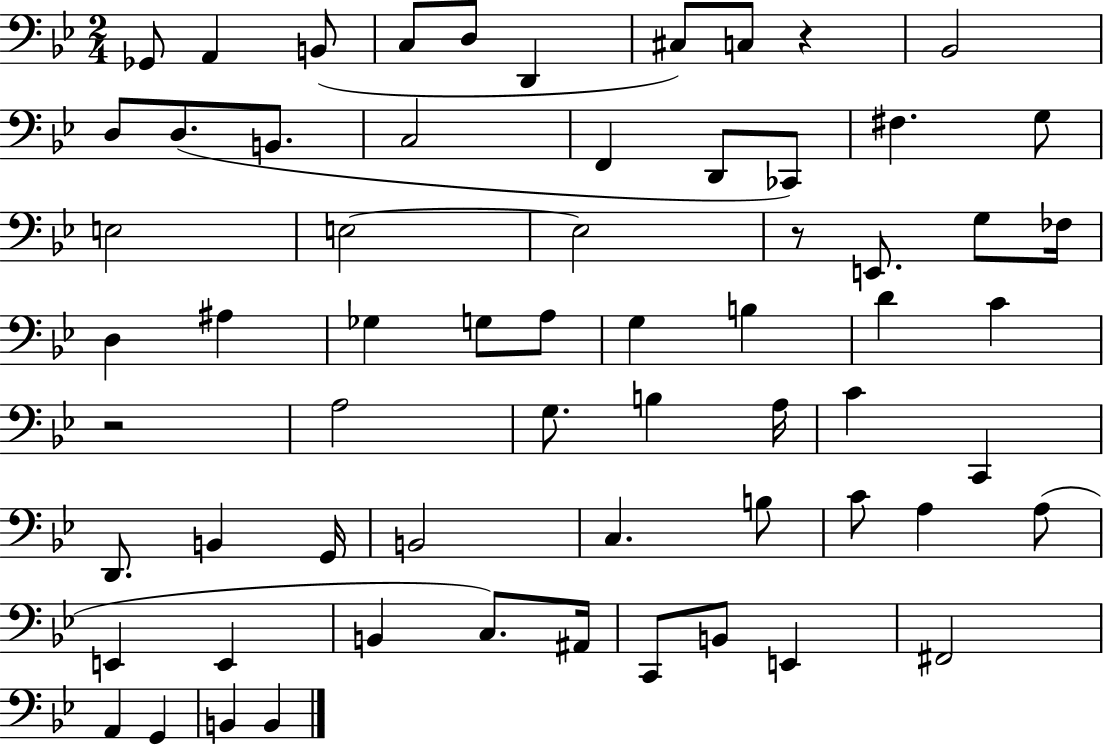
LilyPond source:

{
  \clef bass
  \numericTimeSignature
  \time 2/4
  \key bes \major
  ges,8 a,4 b,8( | c8 d8 d,4 | cis8) c8 r4 | bes,2 | \break d8 d8.( b,8. | c2 | f,4 d,8 ces,8) | fis4. g8 | \break e2 | e2~ | e2 | r8 e,8. g8 fes16 | \break d4 ais4 | ges4 g8 a8 | g4 b4 | d'4 c'4 | \break r2 | a2 | g8. b4 a16 | c'4 c,4 | \break d,8. b,4 g,16 | b,2 | c4. b8 | c'8 a4 a8( | \break e,4 e,4 | b,4 c8.) ais,16 | c,8 b,8 e,4 | fis,2 | \break a,4 g,4 | b,4 b,4 | \bar "|."
}